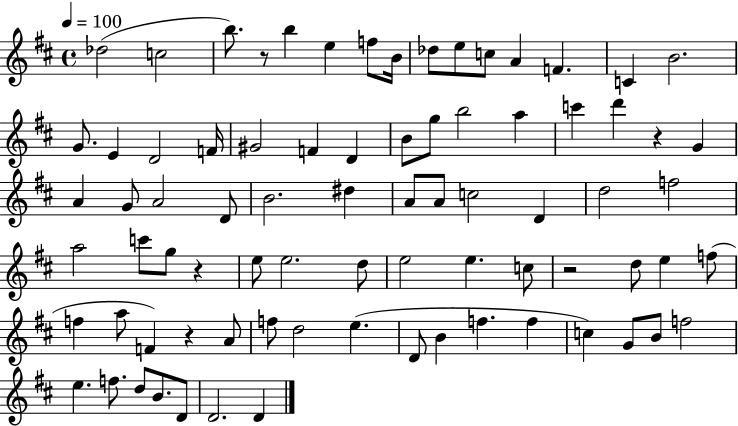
{
  \clef treble
  \time 4/4
  \defaultTimeSignature
  \key d \major
  \tempo 4 = 100
  des''2( c''2 | b''8.) r8 b''4 e''4 f''8 b'16 | des''8 e''8 c''8 a'4 f'4. | c'4 b'2. | \break g'8. e'4 d'2 f'16 | gis'2 f'4 d'4 | b'8 g''8 b''2 a''4 | c'''4 d'''4 r4 g'4 | \break a'4 g'8 a'2 d'8 | b'2. dis''4 | a'8 a'8 c''2 d'4 | d''2 f''2 | \break a''2 c'''8 g''8 r4 | e''8 e''2. d''8 | e''2 e''4. c''8 | r2 d''8 e''4 f''8( | \break f''4 a''8 f'4) r4 a'8 | f''8 d''2 e''4.( | d'8 b'4 f''4. f''4 | c''4) g'8 b'8 f''2 | \break e''4. f''8. d''8 b'8. d'8 | d'2. d'4 | \bar "|."
}